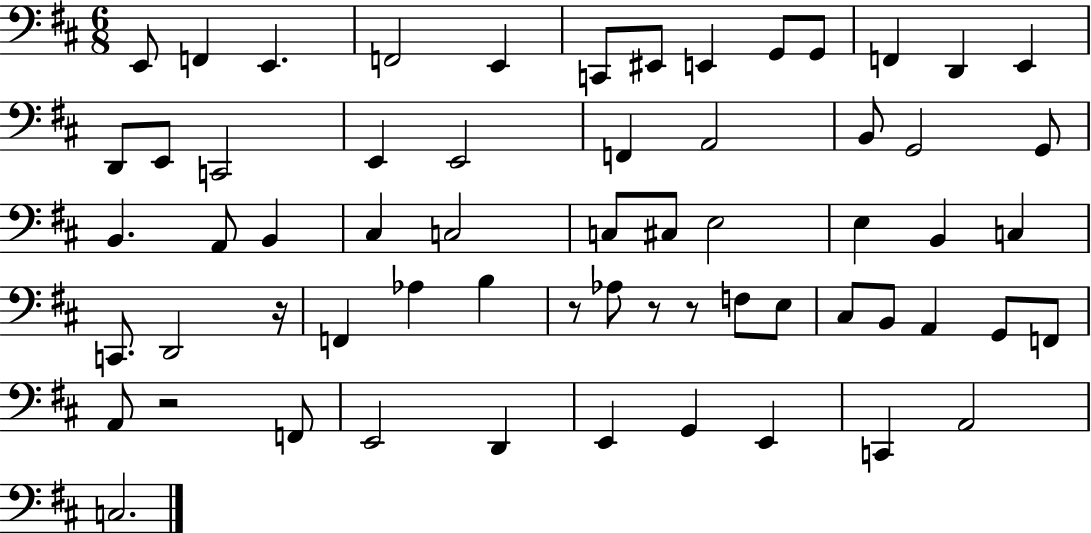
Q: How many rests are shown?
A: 5